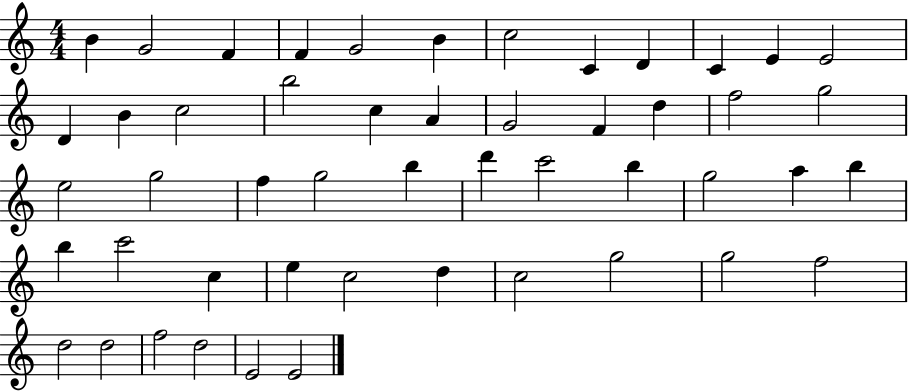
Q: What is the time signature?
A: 4/4